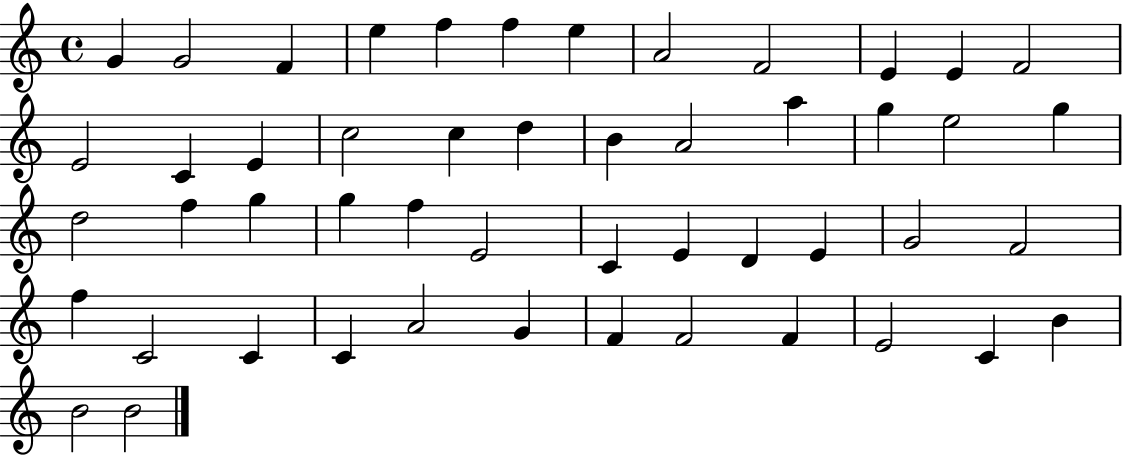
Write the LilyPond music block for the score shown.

{
  \clef treble
  \time 4/4
  \defaultTimeSignature
  \key c \major
  g'4 g'2 f'4 | e''4 f''4 f''4 e''4 | a'2 f'2 | e'4 e'4 f'2 | \break e'2 c'4 e'4 | c''2 c''4 d''4 | b'4 a'2 a''4 | g''4 e''2 g''4 | \break d''2 f''4 g''4 | g''4 f''4 e'2 | c'4 e'4 d'4 e'4 | g'2 f'2 | \break f''4 c'2 c'4 | c'4 a'2 g'4 | f'4 f'2 f'4 | e'2 c'4 b'4 | \break b'2 b'2 | \bar "|."
}